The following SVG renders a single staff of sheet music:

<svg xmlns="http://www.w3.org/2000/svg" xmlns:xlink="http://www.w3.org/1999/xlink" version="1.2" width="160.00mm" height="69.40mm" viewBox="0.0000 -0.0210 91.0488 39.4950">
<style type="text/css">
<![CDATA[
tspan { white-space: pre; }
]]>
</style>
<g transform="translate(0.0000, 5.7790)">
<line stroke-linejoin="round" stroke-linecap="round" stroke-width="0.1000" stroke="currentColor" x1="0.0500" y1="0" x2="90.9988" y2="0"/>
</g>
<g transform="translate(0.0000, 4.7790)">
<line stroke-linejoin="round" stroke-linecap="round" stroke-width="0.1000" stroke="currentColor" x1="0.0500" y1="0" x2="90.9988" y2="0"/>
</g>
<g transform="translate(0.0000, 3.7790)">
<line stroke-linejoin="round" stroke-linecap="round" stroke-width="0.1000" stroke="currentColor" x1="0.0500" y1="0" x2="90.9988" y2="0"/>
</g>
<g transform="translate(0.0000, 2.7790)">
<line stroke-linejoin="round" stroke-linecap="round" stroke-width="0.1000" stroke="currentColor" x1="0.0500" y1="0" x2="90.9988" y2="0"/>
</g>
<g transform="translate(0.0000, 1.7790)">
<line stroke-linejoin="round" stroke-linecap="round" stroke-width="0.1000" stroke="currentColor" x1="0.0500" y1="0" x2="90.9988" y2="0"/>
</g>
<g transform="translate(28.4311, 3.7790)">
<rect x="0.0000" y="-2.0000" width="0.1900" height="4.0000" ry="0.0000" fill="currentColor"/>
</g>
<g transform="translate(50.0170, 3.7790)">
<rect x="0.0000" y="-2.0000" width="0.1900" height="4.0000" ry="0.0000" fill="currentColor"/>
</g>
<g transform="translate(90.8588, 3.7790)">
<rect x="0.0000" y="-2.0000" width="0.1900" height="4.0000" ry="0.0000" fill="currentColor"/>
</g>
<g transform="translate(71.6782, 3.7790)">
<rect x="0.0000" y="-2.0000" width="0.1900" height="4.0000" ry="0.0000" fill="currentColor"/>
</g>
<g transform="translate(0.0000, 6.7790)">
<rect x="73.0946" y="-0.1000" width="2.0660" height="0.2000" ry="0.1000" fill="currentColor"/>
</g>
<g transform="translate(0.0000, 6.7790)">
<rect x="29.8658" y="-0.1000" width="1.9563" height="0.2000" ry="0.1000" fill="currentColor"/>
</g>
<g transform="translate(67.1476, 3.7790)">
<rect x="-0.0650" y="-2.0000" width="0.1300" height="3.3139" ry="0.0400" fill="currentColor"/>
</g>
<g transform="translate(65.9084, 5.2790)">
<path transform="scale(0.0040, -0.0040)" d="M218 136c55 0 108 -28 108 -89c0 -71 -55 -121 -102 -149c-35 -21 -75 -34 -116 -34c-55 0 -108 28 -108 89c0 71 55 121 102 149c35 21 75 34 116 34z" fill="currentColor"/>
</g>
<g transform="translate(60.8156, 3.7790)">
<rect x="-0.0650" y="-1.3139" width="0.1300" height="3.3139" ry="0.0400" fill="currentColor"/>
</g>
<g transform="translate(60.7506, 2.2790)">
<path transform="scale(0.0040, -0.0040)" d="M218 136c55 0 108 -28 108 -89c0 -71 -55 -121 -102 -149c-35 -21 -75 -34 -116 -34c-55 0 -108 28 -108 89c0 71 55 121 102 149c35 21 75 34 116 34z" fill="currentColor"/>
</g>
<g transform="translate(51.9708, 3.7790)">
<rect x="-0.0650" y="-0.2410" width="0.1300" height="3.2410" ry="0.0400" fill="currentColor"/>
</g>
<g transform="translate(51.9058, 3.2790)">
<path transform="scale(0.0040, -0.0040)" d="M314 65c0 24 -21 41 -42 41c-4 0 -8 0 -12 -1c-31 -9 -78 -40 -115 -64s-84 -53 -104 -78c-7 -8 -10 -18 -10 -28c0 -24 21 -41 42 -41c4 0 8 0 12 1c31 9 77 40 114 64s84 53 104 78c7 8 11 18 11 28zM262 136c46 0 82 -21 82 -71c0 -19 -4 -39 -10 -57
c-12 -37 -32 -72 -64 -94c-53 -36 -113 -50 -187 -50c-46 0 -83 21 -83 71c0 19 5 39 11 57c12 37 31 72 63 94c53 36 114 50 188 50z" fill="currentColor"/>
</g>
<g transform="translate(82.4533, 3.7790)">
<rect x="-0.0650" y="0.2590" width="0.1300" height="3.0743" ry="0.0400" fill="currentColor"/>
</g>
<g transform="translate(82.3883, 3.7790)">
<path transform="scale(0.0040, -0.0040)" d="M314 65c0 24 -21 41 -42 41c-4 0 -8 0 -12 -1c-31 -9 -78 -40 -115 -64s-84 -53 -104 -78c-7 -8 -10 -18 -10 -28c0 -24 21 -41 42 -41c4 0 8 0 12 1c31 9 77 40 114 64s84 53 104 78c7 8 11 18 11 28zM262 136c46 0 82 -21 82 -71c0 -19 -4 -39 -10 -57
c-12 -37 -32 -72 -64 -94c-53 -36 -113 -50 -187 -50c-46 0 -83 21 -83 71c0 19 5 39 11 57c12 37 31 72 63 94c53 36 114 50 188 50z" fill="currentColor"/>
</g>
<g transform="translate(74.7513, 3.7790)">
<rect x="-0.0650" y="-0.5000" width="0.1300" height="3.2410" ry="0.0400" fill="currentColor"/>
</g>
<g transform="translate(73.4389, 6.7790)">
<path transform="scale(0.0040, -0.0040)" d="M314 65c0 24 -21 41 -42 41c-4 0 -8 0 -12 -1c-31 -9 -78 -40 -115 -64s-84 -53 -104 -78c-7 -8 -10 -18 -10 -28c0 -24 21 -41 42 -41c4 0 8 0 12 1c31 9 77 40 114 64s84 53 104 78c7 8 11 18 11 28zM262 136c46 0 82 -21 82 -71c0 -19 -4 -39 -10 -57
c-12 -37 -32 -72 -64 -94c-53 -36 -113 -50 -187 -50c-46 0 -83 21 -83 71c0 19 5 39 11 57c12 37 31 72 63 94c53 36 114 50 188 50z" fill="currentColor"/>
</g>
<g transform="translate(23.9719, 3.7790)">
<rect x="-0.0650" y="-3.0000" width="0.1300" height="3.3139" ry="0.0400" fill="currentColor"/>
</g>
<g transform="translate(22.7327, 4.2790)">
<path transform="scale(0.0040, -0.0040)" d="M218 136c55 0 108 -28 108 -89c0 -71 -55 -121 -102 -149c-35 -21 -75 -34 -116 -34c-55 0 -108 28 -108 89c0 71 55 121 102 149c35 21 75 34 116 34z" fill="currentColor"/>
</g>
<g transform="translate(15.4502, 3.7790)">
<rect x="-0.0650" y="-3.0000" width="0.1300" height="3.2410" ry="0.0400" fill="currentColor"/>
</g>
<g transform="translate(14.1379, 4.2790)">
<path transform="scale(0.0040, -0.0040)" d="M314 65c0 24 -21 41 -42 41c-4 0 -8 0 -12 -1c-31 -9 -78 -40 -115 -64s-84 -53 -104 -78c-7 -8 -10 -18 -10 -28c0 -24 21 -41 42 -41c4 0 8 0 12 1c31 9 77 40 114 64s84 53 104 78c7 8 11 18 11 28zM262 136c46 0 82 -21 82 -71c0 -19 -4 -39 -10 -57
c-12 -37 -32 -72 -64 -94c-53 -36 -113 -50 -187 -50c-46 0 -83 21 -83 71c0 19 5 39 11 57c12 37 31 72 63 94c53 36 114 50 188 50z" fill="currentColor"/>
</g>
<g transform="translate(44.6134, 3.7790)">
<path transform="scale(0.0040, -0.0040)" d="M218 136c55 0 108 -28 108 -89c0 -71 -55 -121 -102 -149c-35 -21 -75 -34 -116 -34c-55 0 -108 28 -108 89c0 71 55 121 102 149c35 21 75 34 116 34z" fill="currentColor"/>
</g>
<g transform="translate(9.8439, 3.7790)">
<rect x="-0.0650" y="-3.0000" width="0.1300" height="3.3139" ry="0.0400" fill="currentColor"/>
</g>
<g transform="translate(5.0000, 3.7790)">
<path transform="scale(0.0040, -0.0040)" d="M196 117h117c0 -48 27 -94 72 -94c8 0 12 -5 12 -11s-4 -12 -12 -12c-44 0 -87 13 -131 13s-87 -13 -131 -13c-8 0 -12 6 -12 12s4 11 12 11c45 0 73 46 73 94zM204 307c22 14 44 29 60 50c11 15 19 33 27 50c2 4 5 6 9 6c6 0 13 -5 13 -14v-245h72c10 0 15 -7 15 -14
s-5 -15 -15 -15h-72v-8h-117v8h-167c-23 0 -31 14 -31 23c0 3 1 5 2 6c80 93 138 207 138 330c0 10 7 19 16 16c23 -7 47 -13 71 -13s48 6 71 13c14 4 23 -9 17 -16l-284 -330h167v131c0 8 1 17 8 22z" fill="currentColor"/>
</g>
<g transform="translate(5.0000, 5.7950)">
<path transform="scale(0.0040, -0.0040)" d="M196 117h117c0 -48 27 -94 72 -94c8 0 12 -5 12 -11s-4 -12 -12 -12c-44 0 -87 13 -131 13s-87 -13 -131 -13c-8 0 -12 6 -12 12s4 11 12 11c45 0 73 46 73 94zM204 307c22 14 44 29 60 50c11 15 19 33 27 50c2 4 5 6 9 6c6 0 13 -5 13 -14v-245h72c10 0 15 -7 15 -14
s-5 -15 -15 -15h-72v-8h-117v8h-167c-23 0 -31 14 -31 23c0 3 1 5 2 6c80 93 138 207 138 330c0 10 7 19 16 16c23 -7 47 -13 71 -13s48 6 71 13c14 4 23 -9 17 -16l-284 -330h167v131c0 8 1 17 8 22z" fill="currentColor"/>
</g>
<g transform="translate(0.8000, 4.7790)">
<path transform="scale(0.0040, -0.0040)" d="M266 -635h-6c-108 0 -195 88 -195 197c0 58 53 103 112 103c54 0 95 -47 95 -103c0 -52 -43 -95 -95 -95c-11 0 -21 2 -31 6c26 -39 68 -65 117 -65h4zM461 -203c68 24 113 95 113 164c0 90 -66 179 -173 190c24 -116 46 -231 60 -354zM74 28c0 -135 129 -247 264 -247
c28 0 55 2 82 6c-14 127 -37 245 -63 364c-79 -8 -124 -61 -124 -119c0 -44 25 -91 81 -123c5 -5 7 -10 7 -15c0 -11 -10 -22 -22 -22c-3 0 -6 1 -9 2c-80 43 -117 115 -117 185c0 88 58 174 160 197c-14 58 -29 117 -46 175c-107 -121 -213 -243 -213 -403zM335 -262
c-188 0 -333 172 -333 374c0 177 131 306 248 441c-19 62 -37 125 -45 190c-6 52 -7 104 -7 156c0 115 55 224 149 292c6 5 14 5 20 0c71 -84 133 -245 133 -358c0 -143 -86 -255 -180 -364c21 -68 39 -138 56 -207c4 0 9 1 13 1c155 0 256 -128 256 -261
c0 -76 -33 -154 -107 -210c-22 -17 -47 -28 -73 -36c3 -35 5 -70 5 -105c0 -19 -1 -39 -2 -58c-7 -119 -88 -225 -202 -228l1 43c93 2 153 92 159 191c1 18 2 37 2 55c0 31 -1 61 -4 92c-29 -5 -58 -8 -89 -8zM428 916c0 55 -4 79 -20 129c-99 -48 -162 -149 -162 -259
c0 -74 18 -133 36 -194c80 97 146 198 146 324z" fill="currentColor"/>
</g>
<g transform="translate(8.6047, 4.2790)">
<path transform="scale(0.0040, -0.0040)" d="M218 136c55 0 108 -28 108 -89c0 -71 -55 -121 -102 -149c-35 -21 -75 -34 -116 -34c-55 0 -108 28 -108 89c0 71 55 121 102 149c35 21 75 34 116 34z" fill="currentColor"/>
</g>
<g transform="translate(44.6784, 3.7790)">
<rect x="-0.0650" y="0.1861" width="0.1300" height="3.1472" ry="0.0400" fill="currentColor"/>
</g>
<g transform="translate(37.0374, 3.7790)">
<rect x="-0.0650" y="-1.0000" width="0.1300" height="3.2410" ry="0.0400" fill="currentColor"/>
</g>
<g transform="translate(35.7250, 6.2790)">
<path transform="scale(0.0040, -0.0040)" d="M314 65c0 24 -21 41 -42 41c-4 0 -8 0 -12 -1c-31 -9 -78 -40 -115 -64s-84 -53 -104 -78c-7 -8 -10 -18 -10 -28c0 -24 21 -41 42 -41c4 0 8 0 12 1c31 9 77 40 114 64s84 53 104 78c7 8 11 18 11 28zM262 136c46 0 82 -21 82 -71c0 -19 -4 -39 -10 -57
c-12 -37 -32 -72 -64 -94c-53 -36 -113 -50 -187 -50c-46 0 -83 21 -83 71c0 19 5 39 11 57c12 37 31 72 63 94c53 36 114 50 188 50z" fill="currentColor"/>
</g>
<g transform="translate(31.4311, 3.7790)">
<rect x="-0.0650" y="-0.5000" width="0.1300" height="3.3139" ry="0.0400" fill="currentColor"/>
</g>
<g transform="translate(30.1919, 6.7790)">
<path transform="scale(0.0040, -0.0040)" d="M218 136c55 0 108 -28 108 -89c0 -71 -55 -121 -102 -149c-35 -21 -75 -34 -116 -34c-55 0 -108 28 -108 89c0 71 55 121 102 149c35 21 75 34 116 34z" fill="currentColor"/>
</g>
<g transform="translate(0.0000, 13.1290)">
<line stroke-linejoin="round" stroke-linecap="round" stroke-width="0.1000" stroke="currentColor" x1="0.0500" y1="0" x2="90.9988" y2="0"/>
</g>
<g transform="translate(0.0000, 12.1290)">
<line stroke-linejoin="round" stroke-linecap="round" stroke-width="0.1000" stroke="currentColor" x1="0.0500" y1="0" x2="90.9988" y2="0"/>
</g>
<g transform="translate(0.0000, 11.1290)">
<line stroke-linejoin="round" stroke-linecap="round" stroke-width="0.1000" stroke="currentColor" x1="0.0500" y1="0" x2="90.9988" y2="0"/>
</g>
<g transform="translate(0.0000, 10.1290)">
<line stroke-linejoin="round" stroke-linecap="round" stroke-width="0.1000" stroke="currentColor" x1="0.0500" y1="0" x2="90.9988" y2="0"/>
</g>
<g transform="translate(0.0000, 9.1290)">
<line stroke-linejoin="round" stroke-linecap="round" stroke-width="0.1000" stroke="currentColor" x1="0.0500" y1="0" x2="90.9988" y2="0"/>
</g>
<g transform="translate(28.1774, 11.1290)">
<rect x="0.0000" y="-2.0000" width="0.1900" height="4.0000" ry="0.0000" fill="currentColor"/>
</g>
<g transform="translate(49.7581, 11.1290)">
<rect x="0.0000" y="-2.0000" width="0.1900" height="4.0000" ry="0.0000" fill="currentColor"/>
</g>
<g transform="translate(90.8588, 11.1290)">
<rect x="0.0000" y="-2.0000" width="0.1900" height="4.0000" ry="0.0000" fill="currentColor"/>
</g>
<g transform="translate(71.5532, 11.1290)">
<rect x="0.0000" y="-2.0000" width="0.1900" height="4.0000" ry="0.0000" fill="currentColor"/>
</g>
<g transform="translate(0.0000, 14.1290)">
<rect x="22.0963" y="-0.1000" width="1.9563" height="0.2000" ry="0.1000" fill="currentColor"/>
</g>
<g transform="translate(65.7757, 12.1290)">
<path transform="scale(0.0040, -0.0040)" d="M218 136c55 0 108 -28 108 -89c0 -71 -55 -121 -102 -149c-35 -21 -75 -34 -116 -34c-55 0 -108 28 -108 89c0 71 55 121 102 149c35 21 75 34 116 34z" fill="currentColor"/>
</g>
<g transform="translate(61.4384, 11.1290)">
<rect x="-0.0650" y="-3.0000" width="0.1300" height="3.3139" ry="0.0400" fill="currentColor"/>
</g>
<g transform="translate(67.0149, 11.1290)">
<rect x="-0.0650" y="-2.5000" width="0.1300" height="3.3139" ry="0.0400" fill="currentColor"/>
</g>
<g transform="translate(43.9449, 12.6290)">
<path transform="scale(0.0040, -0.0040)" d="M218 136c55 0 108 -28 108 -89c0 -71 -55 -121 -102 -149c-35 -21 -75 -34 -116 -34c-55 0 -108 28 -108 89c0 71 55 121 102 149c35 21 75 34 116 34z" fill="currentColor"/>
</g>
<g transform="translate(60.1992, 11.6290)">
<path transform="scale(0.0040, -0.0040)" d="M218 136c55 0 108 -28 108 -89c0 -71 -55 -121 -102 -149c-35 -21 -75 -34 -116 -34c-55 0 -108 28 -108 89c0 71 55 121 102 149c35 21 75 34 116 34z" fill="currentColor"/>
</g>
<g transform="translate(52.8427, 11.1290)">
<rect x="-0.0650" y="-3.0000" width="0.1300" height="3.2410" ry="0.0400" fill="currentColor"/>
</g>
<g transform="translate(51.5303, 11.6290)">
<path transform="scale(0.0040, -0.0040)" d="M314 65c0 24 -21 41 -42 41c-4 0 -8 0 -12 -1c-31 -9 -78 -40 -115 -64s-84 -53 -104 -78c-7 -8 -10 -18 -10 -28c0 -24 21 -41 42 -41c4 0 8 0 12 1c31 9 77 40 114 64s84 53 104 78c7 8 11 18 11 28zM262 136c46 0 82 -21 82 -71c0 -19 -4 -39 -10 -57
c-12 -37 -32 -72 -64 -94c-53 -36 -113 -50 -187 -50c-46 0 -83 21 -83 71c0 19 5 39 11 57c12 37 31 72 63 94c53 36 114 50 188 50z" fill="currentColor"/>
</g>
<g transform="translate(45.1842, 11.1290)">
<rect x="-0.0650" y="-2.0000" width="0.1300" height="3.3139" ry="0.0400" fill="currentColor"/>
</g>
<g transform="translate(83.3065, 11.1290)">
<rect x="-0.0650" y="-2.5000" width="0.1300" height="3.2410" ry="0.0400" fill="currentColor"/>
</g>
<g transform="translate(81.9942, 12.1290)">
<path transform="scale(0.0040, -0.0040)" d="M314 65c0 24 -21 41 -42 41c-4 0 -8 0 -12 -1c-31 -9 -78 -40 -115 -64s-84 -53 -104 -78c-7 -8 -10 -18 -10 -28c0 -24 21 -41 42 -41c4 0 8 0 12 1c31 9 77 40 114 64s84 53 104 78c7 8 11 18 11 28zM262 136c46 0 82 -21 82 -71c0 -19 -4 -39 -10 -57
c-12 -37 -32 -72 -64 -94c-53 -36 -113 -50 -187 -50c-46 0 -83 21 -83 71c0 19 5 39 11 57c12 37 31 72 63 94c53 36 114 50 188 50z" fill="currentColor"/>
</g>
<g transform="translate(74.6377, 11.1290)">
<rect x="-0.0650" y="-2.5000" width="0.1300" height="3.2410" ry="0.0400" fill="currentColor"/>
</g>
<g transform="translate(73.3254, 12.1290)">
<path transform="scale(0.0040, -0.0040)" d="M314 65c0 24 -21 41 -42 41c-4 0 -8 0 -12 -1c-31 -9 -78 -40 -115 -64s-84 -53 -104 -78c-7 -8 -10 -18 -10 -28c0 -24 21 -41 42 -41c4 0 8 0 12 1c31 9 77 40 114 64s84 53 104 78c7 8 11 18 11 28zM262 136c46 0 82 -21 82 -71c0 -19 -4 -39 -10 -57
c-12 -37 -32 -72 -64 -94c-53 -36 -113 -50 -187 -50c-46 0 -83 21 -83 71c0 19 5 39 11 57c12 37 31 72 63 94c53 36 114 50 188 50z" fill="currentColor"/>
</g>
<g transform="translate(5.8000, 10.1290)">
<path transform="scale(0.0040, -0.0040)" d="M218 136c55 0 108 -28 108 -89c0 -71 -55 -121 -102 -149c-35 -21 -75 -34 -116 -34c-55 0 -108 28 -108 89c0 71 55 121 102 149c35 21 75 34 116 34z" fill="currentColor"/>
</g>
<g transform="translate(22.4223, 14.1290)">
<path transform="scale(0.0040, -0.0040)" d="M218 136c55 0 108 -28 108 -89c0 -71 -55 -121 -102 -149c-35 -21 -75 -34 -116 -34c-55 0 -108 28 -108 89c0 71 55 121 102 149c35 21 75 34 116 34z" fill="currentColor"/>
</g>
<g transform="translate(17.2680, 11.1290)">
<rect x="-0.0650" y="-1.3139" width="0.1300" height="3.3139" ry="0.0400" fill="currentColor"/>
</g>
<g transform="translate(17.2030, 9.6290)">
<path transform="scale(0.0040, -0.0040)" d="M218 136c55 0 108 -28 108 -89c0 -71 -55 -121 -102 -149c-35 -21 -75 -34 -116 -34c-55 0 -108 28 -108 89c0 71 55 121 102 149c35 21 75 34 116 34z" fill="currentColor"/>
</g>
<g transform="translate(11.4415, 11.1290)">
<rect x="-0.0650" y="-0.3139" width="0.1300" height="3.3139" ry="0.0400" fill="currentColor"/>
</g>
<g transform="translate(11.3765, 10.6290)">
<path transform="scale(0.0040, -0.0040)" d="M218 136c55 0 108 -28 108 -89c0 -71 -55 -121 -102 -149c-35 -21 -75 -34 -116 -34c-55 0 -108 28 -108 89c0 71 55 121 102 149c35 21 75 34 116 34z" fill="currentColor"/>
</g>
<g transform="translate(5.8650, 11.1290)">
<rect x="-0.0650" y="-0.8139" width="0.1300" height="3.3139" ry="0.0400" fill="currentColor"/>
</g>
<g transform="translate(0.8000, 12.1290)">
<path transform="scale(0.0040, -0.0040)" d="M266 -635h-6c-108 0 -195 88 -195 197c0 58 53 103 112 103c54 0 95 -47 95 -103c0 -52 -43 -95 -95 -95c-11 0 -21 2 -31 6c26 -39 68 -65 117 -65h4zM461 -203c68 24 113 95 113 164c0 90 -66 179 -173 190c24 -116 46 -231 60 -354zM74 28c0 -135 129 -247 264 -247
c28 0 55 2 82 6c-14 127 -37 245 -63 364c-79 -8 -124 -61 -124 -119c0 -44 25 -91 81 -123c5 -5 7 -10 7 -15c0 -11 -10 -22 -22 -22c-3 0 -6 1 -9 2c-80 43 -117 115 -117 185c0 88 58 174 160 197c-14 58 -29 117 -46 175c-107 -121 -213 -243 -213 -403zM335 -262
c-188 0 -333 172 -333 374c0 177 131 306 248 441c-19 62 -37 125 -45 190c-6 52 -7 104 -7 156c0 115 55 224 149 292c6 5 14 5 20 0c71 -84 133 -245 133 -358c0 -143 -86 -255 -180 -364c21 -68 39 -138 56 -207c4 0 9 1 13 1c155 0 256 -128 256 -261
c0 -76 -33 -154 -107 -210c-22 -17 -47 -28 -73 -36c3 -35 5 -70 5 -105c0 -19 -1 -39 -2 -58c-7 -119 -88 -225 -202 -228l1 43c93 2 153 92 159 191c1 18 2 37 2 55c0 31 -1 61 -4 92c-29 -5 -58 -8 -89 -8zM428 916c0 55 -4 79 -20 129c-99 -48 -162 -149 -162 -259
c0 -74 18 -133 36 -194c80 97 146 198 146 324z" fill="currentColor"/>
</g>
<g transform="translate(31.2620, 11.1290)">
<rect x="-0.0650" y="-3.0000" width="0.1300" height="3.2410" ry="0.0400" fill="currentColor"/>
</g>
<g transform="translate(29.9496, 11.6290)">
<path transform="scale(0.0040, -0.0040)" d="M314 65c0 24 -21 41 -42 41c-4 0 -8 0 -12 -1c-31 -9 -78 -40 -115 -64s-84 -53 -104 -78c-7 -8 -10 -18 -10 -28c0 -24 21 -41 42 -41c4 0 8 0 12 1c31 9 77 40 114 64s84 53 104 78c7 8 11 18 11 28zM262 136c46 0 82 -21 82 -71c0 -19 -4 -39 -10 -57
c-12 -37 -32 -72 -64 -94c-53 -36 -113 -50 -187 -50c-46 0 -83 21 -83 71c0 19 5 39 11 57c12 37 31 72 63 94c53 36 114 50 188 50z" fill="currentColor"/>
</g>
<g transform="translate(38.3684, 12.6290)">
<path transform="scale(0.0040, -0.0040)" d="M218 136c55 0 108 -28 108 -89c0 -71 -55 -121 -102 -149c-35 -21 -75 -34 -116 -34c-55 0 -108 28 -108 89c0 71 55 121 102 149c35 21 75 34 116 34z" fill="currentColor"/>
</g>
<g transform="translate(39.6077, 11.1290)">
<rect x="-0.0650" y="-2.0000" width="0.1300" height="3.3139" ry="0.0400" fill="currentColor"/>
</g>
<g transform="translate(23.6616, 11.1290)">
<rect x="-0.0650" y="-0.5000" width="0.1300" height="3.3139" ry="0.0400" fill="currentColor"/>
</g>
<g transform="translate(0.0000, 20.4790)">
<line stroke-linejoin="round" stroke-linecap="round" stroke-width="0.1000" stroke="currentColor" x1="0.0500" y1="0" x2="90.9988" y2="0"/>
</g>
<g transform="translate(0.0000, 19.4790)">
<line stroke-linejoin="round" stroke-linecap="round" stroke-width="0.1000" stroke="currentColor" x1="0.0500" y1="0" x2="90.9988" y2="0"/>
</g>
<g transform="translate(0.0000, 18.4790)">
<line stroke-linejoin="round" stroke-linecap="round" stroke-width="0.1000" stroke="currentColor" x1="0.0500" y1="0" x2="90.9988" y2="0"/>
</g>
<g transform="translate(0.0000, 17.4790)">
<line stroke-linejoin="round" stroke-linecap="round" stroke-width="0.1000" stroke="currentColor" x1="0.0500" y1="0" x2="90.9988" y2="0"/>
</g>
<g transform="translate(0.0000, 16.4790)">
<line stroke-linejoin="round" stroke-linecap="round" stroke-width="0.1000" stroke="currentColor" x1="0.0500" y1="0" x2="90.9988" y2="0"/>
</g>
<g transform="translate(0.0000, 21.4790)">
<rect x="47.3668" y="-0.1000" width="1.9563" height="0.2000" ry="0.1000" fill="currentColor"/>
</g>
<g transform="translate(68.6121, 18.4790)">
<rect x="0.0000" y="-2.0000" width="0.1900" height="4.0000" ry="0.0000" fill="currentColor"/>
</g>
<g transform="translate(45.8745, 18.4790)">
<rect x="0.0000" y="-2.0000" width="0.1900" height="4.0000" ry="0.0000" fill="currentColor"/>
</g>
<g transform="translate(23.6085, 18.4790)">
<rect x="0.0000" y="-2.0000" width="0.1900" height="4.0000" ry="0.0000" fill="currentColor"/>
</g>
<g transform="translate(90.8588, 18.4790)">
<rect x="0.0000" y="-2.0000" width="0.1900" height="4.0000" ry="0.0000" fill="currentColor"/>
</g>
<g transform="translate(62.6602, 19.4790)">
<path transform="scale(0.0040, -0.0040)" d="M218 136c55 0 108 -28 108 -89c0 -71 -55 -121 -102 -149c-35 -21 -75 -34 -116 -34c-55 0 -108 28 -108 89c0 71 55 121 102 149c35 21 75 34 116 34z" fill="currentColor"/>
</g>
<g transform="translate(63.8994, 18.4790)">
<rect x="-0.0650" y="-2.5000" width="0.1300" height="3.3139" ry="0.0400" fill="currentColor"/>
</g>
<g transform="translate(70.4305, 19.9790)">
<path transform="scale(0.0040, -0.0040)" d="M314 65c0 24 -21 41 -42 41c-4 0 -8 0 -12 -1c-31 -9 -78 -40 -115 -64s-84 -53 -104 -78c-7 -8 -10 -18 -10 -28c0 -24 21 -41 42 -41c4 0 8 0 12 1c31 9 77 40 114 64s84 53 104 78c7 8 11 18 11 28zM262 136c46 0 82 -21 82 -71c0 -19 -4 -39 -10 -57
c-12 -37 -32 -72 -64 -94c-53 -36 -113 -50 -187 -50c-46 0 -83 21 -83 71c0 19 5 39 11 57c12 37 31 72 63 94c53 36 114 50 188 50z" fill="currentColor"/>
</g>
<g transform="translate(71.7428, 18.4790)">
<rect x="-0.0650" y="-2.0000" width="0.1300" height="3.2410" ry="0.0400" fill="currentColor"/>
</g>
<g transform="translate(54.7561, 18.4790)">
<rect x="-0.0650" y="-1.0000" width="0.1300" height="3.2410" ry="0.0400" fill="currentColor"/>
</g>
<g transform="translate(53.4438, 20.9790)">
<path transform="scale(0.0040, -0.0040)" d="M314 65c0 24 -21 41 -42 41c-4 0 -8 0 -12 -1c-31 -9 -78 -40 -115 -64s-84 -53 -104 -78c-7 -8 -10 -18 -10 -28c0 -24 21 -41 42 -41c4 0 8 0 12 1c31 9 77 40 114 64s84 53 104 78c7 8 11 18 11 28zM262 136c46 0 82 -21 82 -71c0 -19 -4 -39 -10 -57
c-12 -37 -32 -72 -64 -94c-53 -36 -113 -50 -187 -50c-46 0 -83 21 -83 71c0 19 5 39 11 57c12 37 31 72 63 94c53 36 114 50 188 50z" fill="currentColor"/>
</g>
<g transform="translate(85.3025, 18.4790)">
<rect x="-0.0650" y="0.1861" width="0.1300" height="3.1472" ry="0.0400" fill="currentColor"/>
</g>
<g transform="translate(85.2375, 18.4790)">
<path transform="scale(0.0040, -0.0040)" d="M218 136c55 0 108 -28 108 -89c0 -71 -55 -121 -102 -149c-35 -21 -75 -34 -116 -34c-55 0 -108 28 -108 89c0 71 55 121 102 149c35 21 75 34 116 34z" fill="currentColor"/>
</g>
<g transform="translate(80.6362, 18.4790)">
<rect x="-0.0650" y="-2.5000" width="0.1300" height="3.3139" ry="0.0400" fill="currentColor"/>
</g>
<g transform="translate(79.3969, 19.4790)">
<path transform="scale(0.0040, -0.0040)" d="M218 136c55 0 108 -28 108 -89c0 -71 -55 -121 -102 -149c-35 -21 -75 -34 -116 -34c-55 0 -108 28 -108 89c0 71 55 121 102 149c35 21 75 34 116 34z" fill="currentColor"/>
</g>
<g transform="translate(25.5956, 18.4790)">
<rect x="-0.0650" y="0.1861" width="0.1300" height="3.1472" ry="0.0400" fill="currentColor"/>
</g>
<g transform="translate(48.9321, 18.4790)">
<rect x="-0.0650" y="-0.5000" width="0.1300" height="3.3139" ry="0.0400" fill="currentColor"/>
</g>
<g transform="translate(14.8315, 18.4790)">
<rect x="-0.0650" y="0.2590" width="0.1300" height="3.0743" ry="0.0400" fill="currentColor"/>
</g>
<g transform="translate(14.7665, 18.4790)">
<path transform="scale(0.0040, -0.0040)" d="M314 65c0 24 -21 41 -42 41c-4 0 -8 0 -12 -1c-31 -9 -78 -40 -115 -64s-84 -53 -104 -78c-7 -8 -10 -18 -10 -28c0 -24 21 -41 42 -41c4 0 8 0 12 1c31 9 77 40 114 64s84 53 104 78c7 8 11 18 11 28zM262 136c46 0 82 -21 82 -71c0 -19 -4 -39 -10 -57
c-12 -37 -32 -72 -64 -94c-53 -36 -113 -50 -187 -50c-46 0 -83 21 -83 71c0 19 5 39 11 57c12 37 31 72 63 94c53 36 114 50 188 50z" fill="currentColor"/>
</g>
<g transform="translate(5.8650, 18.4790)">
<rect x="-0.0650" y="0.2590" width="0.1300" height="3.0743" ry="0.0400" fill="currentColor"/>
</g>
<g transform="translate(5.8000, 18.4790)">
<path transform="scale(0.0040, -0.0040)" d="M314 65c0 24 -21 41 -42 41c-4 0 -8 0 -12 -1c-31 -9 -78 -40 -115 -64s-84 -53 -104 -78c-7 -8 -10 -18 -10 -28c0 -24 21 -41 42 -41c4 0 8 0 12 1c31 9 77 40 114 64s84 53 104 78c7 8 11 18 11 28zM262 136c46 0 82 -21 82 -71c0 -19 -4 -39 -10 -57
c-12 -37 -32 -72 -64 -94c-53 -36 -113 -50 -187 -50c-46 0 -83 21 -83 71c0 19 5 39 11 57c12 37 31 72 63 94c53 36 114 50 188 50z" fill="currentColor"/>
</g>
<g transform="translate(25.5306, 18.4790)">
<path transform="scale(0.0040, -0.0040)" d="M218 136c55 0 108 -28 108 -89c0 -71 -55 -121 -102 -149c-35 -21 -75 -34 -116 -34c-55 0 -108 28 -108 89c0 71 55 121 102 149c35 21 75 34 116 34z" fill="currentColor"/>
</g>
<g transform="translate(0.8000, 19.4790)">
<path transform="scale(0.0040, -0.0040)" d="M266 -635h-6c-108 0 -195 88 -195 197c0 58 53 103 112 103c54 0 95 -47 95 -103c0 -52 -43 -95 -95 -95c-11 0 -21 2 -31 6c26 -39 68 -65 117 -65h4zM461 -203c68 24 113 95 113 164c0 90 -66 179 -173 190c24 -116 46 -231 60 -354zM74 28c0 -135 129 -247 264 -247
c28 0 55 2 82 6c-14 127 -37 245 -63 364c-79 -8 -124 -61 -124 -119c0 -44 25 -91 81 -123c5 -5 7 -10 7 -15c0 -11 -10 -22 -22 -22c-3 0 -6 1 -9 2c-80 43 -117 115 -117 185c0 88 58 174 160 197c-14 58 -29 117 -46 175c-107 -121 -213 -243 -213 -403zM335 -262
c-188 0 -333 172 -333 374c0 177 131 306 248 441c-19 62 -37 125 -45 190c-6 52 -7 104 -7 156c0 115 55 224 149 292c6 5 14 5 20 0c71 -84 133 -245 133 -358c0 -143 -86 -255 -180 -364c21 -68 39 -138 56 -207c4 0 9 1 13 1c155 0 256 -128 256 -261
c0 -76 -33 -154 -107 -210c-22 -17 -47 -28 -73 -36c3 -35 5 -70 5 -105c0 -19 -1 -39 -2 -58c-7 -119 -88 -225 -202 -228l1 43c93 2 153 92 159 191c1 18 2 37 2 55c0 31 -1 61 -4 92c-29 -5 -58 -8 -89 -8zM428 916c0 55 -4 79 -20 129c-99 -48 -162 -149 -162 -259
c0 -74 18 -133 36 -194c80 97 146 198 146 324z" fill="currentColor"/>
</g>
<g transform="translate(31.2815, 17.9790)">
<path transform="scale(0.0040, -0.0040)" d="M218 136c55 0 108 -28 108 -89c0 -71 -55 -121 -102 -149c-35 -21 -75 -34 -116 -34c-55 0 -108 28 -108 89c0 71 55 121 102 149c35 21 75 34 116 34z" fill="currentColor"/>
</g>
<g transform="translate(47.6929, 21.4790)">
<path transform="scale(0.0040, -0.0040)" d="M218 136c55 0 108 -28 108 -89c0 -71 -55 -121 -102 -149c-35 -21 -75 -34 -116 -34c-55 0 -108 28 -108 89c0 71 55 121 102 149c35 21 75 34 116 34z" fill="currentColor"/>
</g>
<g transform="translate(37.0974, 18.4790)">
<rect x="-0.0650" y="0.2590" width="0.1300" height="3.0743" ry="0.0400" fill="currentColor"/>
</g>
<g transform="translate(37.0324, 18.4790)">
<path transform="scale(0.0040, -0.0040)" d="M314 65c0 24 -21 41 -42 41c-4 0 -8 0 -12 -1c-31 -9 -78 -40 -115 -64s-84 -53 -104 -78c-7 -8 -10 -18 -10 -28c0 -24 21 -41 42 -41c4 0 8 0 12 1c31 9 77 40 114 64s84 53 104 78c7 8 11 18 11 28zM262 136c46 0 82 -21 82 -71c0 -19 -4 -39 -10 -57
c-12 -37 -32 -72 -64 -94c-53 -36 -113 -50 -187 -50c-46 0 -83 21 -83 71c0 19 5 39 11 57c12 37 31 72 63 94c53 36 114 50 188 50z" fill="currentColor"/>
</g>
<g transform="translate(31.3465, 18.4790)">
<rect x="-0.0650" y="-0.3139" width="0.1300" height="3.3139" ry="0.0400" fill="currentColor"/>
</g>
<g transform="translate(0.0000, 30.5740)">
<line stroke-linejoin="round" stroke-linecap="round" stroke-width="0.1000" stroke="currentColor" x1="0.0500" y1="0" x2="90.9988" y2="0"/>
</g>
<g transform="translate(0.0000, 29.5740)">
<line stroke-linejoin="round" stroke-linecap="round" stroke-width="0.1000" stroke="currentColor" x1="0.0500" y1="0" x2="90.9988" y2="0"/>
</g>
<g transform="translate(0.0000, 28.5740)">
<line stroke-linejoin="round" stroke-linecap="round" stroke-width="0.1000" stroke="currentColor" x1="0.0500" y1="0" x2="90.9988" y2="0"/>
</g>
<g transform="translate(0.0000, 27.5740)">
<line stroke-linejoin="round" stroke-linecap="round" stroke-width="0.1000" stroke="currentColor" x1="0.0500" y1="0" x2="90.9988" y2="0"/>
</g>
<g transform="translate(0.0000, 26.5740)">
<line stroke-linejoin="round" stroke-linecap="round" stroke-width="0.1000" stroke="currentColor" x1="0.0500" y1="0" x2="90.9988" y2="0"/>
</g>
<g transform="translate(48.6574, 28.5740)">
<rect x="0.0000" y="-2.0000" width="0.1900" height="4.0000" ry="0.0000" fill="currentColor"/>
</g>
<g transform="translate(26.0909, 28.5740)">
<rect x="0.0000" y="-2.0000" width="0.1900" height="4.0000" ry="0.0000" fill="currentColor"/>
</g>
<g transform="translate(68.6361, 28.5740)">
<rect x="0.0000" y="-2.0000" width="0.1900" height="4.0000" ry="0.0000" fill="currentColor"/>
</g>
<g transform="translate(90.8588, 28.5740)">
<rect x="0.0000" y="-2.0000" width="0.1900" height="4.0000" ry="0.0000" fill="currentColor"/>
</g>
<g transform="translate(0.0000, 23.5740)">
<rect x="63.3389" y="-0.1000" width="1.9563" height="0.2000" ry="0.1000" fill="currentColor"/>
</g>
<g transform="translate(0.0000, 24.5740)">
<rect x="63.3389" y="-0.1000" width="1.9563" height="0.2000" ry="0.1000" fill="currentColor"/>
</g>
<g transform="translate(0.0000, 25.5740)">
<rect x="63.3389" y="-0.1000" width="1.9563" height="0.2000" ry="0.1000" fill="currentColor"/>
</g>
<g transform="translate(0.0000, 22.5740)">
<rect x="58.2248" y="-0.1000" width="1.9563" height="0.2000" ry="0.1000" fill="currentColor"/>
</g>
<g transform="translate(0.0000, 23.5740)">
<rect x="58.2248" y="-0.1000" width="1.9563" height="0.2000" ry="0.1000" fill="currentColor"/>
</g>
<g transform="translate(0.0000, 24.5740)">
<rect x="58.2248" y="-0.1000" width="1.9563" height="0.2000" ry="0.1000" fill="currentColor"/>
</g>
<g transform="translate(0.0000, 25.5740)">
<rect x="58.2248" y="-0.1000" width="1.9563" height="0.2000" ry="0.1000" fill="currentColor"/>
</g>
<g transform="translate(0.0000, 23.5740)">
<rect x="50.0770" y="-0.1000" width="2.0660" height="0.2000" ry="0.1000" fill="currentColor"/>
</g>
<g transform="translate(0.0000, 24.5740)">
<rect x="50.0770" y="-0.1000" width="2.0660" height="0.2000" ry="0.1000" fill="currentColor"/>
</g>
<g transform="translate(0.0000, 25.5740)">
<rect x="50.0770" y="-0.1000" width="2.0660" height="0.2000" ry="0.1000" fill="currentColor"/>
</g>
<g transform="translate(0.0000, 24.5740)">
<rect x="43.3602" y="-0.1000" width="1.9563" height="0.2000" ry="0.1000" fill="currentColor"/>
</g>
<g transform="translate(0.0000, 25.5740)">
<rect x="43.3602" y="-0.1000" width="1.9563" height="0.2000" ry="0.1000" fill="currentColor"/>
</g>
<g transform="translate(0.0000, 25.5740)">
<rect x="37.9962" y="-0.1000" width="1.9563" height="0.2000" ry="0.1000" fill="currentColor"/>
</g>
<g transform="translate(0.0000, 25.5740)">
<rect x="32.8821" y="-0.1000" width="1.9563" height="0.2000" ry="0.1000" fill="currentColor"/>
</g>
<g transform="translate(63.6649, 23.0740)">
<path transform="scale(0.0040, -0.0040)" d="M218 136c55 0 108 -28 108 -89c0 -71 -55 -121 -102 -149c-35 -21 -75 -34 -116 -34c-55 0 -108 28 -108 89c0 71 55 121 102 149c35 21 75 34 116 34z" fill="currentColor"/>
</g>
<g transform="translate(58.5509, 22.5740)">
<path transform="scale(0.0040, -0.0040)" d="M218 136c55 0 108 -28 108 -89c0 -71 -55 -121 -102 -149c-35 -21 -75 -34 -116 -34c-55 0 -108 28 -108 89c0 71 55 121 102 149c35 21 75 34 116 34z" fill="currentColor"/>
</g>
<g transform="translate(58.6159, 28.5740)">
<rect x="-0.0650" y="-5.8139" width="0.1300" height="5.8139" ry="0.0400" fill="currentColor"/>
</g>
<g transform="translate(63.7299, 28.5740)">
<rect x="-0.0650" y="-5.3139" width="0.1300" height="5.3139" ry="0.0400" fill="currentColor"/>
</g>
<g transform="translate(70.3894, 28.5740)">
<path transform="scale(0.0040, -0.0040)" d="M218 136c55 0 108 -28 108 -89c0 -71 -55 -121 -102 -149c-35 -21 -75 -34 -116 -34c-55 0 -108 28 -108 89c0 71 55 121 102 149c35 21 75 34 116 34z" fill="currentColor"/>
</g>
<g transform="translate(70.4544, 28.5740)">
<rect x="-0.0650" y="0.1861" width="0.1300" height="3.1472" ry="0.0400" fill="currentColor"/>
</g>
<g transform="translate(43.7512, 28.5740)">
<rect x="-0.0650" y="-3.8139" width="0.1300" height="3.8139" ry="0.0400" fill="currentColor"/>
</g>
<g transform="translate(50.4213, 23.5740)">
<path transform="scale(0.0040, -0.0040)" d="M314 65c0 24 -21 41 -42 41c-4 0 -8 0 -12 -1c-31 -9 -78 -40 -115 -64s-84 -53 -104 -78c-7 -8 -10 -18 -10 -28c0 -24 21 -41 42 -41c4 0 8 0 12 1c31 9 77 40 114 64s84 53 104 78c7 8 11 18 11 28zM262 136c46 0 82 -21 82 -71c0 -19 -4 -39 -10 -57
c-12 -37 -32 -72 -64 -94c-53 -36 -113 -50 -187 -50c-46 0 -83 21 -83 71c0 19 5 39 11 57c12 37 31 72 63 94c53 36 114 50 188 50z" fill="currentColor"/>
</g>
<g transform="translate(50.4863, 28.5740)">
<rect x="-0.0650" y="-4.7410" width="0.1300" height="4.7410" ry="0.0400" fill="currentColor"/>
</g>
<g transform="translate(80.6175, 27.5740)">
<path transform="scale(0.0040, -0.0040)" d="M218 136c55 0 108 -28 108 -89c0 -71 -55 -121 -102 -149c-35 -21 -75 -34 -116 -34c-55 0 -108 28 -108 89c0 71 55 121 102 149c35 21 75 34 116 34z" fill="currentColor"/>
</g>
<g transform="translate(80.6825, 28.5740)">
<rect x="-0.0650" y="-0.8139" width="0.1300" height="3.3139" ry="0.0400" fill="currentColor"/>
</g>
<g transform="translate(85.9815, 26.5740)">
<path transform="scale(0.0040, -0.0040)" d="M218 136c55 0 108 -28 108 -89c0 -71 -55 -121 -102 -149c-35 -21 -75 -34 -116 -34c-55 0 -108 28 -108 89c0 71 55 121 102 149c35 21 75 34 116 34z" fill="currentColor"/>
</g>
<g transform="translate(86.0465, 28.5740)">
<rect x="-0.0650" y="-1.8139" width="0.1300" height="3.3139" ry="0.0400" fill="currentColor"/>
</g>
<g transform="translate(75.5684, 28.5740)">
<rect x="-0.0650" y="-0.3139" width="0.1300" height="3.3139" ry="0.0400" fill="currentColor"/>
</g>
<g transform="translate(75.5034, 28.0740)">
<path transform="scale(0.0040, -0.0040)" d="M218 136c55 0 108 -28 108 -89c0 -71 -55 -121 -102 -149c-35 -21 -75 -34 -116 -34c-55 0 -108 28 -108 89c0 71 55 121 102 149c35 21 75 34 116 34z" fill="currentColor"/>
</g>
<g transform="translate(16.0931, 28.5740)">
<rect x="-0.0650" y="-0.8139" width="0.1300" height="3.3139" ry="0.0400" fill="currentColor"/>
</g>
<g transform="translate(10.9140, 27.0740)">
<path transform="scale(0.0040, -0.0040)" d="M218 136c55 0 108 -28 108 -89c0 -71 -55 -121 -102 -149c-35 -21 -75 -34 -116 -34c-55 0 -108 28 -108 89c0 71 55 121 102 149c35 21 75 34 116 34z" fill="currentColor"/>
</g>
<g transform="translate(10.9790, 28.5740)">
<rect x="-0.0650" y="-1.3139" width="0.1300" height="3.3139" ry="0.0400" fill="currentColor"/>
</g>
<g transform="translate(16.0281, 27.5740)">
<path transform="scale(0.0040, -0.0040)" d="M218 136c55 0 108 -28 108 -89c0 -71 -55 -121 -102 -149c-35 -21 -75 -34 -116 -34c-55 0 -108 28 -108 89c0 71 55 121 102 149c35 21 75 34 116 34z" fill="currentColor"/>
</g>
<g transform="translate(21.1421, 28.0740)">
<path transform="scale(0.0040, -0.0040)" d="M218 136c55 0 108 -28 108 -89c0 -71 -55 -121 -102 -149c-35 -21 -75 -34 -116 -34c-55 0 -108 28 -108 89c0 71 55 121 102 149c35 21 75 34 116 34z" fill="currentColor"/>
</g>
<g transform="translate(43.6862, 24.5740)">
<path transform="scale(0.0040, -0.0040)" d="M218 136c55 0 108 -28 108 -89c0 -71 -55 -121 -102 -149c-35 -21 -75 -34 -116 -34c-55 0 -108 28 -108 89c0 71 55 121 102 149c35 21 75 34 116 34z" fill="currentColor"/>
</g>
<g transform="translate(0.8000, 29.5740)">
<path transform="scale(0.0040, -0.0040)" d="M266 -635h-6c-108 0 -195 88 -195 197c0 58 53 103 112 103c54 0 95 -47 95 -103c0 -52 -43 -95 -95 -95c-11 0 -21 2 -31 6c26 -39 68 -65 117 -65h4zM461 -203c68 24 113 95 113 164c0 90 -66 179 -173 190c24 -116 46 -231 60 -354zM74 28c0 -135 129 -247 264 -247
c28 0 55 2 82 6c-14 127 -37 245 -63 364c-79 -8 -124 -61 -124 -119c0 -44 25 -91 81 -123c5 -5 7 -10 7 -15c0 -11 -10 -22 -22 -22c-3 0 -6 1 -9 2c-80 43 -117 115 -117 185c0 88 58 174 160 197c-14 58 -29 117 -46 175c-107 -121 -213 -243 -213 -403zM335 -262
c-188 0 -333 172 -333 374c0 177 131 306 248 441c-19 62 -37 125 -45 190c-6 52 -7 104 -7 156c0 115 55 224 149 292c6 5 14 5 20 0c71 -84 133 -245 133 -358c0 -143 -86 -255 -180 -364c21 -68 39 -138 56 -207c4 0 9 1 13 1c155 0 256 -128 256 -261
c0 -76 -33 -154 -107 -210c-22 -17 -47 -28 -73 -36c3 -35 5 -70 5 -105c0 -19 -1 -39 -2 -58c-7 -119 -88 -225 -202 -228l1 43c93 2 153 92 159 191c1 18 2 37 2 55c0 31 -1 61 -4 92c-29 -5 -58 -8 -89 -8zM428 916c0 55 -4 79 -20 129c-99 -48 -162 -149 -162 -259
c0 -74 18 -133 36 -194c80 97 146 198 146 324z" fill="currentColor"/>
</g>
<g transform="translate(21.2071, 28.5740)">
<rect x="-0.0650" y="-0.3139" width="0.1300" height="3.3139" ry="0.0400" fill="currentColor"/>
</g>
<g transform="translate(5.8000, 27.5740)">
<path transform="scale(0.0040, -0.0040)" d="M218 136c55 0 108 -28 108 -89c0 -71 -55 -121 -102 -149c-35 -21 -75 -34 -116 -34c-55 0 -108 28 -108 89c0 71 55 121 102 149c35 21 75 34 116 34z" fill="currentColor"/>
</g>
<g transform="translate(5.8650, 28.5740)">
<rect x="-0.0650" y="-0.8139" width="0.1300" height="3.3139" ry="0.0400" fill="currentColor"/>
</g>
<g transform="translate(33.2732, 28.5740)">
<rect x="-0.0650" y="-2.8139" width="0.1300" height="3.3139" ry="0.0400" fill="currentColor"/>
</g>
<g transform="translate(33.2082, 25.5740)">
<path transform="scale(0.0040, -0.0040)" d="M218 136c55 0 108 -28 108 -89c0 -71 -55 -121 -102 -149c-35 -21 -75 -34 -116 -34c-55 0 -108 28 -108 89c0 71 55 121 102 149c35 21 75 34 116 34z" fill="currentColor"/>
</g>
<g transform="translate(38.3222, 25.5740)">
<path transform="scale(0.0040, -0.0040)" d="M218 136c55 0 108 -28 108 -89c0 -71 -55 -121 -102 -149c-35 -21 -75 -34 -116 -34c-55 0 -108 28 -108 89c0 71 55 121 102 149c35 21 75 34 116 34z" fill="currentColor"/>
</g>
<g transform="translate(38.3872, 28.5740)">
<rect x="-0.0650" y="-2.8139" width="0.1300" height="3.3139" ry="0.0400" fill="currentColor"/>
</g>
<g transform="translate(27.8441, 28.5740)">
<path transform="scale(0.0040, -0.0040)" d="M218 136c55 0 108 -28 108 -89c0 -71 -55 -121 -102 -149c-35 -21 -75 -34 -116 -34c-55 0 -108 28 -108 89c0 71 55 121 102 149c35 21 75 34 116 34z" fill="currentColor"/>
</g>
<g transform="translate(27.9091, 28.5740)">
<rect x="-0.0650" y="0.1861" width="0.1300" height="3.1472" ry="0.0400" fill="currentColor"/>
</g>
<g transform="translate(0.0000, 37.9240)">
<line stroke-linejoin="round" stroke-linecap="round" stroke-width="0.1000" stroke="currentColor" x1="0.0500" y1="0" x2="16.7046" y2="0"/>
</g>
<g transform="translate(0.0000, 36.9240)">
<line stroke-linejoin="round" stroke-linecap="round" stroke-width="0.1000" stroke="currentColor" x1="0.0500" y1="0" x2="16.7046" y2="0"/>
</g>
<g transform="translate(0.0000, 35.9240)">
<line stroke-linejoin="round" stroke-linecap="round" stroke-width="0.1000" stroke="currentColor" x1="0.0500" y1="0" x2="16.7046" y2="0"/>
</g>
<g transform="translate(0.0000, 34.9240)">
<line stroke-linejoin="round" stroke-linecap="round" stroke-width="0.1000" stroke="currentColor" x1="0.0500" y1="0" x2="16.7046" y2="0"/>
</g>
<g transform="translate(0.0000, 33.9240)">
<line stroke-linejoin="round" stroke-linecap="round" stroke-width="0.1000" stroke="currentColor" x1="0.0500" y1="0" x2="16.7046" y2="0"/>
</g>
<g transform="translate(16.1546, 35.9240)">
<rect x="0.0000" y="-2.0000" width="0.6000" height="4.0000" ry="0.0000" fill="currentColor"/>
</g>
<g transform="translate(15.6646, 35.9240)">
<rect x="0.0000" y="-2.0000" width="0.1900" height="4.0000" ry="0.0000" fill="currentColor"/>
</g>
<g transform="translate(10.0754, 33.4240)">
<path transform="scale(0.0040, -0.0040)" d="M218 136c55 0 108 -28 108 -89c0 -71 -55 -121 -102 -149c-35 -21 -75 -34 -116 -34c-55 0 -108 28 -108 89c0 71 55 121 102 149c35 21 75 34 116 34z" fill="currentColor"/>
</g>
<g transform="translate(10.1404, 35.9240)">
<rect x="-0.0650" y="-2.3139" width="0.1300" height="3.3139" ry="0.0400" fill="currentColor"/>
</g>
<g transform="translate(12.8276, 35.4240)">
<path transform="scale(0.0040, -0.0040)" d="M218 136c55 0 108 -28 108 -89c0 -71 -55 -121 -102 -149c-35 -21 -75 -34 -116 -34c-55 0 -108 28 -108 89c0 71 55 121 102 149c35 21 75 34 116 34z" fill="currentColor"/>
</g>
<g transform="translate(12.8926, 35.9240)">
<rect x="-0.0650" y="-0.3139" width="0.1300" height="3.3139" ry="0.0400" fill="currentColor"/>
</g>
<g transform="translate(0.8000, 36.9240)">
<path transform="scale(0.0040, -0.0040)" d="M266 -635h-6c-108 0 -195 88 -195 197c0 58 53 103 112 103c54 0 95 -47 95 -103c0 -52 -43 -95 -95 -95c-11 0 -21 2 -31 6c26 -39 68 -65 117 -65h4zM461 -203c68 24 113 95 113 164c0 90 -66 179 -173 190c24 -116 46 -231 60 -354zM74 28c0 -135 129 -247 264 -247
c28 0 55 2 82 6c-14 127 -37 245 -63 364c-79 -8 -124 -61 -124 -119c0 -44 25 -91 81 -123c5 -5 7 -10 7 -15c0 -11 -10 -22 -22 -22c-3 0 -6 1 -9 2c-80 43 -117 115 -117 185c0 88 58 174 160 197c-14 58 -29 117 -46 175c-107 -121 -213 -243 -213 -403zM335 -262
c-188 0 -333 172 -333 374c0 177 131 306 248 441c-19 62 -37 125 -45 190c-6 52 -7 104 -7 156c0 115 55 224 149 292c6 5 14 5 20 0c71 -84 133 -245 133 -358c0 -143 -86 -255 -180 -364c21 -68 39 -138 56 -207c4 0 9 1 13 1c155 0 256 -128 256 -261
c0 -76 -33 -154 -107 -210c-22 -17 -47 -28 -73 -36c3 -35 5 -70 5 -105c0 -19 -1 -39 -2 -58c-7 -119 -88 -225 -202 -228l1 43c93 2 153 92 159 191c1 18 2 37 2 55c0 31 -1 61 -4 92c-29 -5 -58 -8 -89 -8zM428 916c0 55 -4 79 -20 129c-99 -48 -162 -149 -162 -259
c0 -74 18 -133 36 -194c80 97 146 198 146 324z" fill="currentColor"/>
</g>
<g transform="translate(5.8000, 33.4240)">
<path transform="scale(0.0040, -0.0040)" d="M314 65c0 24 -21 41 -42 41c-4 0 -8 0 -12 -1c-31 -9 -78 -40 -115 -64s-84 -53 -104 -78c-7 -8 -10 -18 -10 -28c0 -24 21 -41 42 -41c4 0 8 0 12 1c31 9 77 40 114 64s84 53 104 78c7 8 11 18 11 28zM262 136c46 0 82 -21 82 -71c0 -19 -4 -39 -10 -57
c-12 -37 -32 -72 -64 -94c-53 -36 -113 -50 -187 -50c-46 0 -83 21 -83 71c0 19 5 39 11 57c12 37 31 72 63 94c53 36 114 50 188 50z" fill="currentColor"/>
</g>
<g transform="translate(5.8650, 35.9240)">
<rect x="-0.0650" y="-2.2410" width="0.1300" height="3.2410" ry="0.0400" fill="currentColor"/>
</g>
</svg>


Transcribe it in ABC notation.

X:1
T:
M:4/4
L:1/8
K:C
A2 A4 A2 | C2 D4 B2 | c4 e2 F2 | C4 B4 |
d2 c2 e2 C2 | A4 F2 F2 | A4 A2 G2 | G4 G4 |
B4 B4 | B2 c2 B4 | C2 D4 G2 | F4 G2 B2 |
d2 e2 d2 c2 | B2 a2 a2 c'2 | e'4 g'2 f'2 | B2 c2 d2 f2 |
g4 g2 c2 |]